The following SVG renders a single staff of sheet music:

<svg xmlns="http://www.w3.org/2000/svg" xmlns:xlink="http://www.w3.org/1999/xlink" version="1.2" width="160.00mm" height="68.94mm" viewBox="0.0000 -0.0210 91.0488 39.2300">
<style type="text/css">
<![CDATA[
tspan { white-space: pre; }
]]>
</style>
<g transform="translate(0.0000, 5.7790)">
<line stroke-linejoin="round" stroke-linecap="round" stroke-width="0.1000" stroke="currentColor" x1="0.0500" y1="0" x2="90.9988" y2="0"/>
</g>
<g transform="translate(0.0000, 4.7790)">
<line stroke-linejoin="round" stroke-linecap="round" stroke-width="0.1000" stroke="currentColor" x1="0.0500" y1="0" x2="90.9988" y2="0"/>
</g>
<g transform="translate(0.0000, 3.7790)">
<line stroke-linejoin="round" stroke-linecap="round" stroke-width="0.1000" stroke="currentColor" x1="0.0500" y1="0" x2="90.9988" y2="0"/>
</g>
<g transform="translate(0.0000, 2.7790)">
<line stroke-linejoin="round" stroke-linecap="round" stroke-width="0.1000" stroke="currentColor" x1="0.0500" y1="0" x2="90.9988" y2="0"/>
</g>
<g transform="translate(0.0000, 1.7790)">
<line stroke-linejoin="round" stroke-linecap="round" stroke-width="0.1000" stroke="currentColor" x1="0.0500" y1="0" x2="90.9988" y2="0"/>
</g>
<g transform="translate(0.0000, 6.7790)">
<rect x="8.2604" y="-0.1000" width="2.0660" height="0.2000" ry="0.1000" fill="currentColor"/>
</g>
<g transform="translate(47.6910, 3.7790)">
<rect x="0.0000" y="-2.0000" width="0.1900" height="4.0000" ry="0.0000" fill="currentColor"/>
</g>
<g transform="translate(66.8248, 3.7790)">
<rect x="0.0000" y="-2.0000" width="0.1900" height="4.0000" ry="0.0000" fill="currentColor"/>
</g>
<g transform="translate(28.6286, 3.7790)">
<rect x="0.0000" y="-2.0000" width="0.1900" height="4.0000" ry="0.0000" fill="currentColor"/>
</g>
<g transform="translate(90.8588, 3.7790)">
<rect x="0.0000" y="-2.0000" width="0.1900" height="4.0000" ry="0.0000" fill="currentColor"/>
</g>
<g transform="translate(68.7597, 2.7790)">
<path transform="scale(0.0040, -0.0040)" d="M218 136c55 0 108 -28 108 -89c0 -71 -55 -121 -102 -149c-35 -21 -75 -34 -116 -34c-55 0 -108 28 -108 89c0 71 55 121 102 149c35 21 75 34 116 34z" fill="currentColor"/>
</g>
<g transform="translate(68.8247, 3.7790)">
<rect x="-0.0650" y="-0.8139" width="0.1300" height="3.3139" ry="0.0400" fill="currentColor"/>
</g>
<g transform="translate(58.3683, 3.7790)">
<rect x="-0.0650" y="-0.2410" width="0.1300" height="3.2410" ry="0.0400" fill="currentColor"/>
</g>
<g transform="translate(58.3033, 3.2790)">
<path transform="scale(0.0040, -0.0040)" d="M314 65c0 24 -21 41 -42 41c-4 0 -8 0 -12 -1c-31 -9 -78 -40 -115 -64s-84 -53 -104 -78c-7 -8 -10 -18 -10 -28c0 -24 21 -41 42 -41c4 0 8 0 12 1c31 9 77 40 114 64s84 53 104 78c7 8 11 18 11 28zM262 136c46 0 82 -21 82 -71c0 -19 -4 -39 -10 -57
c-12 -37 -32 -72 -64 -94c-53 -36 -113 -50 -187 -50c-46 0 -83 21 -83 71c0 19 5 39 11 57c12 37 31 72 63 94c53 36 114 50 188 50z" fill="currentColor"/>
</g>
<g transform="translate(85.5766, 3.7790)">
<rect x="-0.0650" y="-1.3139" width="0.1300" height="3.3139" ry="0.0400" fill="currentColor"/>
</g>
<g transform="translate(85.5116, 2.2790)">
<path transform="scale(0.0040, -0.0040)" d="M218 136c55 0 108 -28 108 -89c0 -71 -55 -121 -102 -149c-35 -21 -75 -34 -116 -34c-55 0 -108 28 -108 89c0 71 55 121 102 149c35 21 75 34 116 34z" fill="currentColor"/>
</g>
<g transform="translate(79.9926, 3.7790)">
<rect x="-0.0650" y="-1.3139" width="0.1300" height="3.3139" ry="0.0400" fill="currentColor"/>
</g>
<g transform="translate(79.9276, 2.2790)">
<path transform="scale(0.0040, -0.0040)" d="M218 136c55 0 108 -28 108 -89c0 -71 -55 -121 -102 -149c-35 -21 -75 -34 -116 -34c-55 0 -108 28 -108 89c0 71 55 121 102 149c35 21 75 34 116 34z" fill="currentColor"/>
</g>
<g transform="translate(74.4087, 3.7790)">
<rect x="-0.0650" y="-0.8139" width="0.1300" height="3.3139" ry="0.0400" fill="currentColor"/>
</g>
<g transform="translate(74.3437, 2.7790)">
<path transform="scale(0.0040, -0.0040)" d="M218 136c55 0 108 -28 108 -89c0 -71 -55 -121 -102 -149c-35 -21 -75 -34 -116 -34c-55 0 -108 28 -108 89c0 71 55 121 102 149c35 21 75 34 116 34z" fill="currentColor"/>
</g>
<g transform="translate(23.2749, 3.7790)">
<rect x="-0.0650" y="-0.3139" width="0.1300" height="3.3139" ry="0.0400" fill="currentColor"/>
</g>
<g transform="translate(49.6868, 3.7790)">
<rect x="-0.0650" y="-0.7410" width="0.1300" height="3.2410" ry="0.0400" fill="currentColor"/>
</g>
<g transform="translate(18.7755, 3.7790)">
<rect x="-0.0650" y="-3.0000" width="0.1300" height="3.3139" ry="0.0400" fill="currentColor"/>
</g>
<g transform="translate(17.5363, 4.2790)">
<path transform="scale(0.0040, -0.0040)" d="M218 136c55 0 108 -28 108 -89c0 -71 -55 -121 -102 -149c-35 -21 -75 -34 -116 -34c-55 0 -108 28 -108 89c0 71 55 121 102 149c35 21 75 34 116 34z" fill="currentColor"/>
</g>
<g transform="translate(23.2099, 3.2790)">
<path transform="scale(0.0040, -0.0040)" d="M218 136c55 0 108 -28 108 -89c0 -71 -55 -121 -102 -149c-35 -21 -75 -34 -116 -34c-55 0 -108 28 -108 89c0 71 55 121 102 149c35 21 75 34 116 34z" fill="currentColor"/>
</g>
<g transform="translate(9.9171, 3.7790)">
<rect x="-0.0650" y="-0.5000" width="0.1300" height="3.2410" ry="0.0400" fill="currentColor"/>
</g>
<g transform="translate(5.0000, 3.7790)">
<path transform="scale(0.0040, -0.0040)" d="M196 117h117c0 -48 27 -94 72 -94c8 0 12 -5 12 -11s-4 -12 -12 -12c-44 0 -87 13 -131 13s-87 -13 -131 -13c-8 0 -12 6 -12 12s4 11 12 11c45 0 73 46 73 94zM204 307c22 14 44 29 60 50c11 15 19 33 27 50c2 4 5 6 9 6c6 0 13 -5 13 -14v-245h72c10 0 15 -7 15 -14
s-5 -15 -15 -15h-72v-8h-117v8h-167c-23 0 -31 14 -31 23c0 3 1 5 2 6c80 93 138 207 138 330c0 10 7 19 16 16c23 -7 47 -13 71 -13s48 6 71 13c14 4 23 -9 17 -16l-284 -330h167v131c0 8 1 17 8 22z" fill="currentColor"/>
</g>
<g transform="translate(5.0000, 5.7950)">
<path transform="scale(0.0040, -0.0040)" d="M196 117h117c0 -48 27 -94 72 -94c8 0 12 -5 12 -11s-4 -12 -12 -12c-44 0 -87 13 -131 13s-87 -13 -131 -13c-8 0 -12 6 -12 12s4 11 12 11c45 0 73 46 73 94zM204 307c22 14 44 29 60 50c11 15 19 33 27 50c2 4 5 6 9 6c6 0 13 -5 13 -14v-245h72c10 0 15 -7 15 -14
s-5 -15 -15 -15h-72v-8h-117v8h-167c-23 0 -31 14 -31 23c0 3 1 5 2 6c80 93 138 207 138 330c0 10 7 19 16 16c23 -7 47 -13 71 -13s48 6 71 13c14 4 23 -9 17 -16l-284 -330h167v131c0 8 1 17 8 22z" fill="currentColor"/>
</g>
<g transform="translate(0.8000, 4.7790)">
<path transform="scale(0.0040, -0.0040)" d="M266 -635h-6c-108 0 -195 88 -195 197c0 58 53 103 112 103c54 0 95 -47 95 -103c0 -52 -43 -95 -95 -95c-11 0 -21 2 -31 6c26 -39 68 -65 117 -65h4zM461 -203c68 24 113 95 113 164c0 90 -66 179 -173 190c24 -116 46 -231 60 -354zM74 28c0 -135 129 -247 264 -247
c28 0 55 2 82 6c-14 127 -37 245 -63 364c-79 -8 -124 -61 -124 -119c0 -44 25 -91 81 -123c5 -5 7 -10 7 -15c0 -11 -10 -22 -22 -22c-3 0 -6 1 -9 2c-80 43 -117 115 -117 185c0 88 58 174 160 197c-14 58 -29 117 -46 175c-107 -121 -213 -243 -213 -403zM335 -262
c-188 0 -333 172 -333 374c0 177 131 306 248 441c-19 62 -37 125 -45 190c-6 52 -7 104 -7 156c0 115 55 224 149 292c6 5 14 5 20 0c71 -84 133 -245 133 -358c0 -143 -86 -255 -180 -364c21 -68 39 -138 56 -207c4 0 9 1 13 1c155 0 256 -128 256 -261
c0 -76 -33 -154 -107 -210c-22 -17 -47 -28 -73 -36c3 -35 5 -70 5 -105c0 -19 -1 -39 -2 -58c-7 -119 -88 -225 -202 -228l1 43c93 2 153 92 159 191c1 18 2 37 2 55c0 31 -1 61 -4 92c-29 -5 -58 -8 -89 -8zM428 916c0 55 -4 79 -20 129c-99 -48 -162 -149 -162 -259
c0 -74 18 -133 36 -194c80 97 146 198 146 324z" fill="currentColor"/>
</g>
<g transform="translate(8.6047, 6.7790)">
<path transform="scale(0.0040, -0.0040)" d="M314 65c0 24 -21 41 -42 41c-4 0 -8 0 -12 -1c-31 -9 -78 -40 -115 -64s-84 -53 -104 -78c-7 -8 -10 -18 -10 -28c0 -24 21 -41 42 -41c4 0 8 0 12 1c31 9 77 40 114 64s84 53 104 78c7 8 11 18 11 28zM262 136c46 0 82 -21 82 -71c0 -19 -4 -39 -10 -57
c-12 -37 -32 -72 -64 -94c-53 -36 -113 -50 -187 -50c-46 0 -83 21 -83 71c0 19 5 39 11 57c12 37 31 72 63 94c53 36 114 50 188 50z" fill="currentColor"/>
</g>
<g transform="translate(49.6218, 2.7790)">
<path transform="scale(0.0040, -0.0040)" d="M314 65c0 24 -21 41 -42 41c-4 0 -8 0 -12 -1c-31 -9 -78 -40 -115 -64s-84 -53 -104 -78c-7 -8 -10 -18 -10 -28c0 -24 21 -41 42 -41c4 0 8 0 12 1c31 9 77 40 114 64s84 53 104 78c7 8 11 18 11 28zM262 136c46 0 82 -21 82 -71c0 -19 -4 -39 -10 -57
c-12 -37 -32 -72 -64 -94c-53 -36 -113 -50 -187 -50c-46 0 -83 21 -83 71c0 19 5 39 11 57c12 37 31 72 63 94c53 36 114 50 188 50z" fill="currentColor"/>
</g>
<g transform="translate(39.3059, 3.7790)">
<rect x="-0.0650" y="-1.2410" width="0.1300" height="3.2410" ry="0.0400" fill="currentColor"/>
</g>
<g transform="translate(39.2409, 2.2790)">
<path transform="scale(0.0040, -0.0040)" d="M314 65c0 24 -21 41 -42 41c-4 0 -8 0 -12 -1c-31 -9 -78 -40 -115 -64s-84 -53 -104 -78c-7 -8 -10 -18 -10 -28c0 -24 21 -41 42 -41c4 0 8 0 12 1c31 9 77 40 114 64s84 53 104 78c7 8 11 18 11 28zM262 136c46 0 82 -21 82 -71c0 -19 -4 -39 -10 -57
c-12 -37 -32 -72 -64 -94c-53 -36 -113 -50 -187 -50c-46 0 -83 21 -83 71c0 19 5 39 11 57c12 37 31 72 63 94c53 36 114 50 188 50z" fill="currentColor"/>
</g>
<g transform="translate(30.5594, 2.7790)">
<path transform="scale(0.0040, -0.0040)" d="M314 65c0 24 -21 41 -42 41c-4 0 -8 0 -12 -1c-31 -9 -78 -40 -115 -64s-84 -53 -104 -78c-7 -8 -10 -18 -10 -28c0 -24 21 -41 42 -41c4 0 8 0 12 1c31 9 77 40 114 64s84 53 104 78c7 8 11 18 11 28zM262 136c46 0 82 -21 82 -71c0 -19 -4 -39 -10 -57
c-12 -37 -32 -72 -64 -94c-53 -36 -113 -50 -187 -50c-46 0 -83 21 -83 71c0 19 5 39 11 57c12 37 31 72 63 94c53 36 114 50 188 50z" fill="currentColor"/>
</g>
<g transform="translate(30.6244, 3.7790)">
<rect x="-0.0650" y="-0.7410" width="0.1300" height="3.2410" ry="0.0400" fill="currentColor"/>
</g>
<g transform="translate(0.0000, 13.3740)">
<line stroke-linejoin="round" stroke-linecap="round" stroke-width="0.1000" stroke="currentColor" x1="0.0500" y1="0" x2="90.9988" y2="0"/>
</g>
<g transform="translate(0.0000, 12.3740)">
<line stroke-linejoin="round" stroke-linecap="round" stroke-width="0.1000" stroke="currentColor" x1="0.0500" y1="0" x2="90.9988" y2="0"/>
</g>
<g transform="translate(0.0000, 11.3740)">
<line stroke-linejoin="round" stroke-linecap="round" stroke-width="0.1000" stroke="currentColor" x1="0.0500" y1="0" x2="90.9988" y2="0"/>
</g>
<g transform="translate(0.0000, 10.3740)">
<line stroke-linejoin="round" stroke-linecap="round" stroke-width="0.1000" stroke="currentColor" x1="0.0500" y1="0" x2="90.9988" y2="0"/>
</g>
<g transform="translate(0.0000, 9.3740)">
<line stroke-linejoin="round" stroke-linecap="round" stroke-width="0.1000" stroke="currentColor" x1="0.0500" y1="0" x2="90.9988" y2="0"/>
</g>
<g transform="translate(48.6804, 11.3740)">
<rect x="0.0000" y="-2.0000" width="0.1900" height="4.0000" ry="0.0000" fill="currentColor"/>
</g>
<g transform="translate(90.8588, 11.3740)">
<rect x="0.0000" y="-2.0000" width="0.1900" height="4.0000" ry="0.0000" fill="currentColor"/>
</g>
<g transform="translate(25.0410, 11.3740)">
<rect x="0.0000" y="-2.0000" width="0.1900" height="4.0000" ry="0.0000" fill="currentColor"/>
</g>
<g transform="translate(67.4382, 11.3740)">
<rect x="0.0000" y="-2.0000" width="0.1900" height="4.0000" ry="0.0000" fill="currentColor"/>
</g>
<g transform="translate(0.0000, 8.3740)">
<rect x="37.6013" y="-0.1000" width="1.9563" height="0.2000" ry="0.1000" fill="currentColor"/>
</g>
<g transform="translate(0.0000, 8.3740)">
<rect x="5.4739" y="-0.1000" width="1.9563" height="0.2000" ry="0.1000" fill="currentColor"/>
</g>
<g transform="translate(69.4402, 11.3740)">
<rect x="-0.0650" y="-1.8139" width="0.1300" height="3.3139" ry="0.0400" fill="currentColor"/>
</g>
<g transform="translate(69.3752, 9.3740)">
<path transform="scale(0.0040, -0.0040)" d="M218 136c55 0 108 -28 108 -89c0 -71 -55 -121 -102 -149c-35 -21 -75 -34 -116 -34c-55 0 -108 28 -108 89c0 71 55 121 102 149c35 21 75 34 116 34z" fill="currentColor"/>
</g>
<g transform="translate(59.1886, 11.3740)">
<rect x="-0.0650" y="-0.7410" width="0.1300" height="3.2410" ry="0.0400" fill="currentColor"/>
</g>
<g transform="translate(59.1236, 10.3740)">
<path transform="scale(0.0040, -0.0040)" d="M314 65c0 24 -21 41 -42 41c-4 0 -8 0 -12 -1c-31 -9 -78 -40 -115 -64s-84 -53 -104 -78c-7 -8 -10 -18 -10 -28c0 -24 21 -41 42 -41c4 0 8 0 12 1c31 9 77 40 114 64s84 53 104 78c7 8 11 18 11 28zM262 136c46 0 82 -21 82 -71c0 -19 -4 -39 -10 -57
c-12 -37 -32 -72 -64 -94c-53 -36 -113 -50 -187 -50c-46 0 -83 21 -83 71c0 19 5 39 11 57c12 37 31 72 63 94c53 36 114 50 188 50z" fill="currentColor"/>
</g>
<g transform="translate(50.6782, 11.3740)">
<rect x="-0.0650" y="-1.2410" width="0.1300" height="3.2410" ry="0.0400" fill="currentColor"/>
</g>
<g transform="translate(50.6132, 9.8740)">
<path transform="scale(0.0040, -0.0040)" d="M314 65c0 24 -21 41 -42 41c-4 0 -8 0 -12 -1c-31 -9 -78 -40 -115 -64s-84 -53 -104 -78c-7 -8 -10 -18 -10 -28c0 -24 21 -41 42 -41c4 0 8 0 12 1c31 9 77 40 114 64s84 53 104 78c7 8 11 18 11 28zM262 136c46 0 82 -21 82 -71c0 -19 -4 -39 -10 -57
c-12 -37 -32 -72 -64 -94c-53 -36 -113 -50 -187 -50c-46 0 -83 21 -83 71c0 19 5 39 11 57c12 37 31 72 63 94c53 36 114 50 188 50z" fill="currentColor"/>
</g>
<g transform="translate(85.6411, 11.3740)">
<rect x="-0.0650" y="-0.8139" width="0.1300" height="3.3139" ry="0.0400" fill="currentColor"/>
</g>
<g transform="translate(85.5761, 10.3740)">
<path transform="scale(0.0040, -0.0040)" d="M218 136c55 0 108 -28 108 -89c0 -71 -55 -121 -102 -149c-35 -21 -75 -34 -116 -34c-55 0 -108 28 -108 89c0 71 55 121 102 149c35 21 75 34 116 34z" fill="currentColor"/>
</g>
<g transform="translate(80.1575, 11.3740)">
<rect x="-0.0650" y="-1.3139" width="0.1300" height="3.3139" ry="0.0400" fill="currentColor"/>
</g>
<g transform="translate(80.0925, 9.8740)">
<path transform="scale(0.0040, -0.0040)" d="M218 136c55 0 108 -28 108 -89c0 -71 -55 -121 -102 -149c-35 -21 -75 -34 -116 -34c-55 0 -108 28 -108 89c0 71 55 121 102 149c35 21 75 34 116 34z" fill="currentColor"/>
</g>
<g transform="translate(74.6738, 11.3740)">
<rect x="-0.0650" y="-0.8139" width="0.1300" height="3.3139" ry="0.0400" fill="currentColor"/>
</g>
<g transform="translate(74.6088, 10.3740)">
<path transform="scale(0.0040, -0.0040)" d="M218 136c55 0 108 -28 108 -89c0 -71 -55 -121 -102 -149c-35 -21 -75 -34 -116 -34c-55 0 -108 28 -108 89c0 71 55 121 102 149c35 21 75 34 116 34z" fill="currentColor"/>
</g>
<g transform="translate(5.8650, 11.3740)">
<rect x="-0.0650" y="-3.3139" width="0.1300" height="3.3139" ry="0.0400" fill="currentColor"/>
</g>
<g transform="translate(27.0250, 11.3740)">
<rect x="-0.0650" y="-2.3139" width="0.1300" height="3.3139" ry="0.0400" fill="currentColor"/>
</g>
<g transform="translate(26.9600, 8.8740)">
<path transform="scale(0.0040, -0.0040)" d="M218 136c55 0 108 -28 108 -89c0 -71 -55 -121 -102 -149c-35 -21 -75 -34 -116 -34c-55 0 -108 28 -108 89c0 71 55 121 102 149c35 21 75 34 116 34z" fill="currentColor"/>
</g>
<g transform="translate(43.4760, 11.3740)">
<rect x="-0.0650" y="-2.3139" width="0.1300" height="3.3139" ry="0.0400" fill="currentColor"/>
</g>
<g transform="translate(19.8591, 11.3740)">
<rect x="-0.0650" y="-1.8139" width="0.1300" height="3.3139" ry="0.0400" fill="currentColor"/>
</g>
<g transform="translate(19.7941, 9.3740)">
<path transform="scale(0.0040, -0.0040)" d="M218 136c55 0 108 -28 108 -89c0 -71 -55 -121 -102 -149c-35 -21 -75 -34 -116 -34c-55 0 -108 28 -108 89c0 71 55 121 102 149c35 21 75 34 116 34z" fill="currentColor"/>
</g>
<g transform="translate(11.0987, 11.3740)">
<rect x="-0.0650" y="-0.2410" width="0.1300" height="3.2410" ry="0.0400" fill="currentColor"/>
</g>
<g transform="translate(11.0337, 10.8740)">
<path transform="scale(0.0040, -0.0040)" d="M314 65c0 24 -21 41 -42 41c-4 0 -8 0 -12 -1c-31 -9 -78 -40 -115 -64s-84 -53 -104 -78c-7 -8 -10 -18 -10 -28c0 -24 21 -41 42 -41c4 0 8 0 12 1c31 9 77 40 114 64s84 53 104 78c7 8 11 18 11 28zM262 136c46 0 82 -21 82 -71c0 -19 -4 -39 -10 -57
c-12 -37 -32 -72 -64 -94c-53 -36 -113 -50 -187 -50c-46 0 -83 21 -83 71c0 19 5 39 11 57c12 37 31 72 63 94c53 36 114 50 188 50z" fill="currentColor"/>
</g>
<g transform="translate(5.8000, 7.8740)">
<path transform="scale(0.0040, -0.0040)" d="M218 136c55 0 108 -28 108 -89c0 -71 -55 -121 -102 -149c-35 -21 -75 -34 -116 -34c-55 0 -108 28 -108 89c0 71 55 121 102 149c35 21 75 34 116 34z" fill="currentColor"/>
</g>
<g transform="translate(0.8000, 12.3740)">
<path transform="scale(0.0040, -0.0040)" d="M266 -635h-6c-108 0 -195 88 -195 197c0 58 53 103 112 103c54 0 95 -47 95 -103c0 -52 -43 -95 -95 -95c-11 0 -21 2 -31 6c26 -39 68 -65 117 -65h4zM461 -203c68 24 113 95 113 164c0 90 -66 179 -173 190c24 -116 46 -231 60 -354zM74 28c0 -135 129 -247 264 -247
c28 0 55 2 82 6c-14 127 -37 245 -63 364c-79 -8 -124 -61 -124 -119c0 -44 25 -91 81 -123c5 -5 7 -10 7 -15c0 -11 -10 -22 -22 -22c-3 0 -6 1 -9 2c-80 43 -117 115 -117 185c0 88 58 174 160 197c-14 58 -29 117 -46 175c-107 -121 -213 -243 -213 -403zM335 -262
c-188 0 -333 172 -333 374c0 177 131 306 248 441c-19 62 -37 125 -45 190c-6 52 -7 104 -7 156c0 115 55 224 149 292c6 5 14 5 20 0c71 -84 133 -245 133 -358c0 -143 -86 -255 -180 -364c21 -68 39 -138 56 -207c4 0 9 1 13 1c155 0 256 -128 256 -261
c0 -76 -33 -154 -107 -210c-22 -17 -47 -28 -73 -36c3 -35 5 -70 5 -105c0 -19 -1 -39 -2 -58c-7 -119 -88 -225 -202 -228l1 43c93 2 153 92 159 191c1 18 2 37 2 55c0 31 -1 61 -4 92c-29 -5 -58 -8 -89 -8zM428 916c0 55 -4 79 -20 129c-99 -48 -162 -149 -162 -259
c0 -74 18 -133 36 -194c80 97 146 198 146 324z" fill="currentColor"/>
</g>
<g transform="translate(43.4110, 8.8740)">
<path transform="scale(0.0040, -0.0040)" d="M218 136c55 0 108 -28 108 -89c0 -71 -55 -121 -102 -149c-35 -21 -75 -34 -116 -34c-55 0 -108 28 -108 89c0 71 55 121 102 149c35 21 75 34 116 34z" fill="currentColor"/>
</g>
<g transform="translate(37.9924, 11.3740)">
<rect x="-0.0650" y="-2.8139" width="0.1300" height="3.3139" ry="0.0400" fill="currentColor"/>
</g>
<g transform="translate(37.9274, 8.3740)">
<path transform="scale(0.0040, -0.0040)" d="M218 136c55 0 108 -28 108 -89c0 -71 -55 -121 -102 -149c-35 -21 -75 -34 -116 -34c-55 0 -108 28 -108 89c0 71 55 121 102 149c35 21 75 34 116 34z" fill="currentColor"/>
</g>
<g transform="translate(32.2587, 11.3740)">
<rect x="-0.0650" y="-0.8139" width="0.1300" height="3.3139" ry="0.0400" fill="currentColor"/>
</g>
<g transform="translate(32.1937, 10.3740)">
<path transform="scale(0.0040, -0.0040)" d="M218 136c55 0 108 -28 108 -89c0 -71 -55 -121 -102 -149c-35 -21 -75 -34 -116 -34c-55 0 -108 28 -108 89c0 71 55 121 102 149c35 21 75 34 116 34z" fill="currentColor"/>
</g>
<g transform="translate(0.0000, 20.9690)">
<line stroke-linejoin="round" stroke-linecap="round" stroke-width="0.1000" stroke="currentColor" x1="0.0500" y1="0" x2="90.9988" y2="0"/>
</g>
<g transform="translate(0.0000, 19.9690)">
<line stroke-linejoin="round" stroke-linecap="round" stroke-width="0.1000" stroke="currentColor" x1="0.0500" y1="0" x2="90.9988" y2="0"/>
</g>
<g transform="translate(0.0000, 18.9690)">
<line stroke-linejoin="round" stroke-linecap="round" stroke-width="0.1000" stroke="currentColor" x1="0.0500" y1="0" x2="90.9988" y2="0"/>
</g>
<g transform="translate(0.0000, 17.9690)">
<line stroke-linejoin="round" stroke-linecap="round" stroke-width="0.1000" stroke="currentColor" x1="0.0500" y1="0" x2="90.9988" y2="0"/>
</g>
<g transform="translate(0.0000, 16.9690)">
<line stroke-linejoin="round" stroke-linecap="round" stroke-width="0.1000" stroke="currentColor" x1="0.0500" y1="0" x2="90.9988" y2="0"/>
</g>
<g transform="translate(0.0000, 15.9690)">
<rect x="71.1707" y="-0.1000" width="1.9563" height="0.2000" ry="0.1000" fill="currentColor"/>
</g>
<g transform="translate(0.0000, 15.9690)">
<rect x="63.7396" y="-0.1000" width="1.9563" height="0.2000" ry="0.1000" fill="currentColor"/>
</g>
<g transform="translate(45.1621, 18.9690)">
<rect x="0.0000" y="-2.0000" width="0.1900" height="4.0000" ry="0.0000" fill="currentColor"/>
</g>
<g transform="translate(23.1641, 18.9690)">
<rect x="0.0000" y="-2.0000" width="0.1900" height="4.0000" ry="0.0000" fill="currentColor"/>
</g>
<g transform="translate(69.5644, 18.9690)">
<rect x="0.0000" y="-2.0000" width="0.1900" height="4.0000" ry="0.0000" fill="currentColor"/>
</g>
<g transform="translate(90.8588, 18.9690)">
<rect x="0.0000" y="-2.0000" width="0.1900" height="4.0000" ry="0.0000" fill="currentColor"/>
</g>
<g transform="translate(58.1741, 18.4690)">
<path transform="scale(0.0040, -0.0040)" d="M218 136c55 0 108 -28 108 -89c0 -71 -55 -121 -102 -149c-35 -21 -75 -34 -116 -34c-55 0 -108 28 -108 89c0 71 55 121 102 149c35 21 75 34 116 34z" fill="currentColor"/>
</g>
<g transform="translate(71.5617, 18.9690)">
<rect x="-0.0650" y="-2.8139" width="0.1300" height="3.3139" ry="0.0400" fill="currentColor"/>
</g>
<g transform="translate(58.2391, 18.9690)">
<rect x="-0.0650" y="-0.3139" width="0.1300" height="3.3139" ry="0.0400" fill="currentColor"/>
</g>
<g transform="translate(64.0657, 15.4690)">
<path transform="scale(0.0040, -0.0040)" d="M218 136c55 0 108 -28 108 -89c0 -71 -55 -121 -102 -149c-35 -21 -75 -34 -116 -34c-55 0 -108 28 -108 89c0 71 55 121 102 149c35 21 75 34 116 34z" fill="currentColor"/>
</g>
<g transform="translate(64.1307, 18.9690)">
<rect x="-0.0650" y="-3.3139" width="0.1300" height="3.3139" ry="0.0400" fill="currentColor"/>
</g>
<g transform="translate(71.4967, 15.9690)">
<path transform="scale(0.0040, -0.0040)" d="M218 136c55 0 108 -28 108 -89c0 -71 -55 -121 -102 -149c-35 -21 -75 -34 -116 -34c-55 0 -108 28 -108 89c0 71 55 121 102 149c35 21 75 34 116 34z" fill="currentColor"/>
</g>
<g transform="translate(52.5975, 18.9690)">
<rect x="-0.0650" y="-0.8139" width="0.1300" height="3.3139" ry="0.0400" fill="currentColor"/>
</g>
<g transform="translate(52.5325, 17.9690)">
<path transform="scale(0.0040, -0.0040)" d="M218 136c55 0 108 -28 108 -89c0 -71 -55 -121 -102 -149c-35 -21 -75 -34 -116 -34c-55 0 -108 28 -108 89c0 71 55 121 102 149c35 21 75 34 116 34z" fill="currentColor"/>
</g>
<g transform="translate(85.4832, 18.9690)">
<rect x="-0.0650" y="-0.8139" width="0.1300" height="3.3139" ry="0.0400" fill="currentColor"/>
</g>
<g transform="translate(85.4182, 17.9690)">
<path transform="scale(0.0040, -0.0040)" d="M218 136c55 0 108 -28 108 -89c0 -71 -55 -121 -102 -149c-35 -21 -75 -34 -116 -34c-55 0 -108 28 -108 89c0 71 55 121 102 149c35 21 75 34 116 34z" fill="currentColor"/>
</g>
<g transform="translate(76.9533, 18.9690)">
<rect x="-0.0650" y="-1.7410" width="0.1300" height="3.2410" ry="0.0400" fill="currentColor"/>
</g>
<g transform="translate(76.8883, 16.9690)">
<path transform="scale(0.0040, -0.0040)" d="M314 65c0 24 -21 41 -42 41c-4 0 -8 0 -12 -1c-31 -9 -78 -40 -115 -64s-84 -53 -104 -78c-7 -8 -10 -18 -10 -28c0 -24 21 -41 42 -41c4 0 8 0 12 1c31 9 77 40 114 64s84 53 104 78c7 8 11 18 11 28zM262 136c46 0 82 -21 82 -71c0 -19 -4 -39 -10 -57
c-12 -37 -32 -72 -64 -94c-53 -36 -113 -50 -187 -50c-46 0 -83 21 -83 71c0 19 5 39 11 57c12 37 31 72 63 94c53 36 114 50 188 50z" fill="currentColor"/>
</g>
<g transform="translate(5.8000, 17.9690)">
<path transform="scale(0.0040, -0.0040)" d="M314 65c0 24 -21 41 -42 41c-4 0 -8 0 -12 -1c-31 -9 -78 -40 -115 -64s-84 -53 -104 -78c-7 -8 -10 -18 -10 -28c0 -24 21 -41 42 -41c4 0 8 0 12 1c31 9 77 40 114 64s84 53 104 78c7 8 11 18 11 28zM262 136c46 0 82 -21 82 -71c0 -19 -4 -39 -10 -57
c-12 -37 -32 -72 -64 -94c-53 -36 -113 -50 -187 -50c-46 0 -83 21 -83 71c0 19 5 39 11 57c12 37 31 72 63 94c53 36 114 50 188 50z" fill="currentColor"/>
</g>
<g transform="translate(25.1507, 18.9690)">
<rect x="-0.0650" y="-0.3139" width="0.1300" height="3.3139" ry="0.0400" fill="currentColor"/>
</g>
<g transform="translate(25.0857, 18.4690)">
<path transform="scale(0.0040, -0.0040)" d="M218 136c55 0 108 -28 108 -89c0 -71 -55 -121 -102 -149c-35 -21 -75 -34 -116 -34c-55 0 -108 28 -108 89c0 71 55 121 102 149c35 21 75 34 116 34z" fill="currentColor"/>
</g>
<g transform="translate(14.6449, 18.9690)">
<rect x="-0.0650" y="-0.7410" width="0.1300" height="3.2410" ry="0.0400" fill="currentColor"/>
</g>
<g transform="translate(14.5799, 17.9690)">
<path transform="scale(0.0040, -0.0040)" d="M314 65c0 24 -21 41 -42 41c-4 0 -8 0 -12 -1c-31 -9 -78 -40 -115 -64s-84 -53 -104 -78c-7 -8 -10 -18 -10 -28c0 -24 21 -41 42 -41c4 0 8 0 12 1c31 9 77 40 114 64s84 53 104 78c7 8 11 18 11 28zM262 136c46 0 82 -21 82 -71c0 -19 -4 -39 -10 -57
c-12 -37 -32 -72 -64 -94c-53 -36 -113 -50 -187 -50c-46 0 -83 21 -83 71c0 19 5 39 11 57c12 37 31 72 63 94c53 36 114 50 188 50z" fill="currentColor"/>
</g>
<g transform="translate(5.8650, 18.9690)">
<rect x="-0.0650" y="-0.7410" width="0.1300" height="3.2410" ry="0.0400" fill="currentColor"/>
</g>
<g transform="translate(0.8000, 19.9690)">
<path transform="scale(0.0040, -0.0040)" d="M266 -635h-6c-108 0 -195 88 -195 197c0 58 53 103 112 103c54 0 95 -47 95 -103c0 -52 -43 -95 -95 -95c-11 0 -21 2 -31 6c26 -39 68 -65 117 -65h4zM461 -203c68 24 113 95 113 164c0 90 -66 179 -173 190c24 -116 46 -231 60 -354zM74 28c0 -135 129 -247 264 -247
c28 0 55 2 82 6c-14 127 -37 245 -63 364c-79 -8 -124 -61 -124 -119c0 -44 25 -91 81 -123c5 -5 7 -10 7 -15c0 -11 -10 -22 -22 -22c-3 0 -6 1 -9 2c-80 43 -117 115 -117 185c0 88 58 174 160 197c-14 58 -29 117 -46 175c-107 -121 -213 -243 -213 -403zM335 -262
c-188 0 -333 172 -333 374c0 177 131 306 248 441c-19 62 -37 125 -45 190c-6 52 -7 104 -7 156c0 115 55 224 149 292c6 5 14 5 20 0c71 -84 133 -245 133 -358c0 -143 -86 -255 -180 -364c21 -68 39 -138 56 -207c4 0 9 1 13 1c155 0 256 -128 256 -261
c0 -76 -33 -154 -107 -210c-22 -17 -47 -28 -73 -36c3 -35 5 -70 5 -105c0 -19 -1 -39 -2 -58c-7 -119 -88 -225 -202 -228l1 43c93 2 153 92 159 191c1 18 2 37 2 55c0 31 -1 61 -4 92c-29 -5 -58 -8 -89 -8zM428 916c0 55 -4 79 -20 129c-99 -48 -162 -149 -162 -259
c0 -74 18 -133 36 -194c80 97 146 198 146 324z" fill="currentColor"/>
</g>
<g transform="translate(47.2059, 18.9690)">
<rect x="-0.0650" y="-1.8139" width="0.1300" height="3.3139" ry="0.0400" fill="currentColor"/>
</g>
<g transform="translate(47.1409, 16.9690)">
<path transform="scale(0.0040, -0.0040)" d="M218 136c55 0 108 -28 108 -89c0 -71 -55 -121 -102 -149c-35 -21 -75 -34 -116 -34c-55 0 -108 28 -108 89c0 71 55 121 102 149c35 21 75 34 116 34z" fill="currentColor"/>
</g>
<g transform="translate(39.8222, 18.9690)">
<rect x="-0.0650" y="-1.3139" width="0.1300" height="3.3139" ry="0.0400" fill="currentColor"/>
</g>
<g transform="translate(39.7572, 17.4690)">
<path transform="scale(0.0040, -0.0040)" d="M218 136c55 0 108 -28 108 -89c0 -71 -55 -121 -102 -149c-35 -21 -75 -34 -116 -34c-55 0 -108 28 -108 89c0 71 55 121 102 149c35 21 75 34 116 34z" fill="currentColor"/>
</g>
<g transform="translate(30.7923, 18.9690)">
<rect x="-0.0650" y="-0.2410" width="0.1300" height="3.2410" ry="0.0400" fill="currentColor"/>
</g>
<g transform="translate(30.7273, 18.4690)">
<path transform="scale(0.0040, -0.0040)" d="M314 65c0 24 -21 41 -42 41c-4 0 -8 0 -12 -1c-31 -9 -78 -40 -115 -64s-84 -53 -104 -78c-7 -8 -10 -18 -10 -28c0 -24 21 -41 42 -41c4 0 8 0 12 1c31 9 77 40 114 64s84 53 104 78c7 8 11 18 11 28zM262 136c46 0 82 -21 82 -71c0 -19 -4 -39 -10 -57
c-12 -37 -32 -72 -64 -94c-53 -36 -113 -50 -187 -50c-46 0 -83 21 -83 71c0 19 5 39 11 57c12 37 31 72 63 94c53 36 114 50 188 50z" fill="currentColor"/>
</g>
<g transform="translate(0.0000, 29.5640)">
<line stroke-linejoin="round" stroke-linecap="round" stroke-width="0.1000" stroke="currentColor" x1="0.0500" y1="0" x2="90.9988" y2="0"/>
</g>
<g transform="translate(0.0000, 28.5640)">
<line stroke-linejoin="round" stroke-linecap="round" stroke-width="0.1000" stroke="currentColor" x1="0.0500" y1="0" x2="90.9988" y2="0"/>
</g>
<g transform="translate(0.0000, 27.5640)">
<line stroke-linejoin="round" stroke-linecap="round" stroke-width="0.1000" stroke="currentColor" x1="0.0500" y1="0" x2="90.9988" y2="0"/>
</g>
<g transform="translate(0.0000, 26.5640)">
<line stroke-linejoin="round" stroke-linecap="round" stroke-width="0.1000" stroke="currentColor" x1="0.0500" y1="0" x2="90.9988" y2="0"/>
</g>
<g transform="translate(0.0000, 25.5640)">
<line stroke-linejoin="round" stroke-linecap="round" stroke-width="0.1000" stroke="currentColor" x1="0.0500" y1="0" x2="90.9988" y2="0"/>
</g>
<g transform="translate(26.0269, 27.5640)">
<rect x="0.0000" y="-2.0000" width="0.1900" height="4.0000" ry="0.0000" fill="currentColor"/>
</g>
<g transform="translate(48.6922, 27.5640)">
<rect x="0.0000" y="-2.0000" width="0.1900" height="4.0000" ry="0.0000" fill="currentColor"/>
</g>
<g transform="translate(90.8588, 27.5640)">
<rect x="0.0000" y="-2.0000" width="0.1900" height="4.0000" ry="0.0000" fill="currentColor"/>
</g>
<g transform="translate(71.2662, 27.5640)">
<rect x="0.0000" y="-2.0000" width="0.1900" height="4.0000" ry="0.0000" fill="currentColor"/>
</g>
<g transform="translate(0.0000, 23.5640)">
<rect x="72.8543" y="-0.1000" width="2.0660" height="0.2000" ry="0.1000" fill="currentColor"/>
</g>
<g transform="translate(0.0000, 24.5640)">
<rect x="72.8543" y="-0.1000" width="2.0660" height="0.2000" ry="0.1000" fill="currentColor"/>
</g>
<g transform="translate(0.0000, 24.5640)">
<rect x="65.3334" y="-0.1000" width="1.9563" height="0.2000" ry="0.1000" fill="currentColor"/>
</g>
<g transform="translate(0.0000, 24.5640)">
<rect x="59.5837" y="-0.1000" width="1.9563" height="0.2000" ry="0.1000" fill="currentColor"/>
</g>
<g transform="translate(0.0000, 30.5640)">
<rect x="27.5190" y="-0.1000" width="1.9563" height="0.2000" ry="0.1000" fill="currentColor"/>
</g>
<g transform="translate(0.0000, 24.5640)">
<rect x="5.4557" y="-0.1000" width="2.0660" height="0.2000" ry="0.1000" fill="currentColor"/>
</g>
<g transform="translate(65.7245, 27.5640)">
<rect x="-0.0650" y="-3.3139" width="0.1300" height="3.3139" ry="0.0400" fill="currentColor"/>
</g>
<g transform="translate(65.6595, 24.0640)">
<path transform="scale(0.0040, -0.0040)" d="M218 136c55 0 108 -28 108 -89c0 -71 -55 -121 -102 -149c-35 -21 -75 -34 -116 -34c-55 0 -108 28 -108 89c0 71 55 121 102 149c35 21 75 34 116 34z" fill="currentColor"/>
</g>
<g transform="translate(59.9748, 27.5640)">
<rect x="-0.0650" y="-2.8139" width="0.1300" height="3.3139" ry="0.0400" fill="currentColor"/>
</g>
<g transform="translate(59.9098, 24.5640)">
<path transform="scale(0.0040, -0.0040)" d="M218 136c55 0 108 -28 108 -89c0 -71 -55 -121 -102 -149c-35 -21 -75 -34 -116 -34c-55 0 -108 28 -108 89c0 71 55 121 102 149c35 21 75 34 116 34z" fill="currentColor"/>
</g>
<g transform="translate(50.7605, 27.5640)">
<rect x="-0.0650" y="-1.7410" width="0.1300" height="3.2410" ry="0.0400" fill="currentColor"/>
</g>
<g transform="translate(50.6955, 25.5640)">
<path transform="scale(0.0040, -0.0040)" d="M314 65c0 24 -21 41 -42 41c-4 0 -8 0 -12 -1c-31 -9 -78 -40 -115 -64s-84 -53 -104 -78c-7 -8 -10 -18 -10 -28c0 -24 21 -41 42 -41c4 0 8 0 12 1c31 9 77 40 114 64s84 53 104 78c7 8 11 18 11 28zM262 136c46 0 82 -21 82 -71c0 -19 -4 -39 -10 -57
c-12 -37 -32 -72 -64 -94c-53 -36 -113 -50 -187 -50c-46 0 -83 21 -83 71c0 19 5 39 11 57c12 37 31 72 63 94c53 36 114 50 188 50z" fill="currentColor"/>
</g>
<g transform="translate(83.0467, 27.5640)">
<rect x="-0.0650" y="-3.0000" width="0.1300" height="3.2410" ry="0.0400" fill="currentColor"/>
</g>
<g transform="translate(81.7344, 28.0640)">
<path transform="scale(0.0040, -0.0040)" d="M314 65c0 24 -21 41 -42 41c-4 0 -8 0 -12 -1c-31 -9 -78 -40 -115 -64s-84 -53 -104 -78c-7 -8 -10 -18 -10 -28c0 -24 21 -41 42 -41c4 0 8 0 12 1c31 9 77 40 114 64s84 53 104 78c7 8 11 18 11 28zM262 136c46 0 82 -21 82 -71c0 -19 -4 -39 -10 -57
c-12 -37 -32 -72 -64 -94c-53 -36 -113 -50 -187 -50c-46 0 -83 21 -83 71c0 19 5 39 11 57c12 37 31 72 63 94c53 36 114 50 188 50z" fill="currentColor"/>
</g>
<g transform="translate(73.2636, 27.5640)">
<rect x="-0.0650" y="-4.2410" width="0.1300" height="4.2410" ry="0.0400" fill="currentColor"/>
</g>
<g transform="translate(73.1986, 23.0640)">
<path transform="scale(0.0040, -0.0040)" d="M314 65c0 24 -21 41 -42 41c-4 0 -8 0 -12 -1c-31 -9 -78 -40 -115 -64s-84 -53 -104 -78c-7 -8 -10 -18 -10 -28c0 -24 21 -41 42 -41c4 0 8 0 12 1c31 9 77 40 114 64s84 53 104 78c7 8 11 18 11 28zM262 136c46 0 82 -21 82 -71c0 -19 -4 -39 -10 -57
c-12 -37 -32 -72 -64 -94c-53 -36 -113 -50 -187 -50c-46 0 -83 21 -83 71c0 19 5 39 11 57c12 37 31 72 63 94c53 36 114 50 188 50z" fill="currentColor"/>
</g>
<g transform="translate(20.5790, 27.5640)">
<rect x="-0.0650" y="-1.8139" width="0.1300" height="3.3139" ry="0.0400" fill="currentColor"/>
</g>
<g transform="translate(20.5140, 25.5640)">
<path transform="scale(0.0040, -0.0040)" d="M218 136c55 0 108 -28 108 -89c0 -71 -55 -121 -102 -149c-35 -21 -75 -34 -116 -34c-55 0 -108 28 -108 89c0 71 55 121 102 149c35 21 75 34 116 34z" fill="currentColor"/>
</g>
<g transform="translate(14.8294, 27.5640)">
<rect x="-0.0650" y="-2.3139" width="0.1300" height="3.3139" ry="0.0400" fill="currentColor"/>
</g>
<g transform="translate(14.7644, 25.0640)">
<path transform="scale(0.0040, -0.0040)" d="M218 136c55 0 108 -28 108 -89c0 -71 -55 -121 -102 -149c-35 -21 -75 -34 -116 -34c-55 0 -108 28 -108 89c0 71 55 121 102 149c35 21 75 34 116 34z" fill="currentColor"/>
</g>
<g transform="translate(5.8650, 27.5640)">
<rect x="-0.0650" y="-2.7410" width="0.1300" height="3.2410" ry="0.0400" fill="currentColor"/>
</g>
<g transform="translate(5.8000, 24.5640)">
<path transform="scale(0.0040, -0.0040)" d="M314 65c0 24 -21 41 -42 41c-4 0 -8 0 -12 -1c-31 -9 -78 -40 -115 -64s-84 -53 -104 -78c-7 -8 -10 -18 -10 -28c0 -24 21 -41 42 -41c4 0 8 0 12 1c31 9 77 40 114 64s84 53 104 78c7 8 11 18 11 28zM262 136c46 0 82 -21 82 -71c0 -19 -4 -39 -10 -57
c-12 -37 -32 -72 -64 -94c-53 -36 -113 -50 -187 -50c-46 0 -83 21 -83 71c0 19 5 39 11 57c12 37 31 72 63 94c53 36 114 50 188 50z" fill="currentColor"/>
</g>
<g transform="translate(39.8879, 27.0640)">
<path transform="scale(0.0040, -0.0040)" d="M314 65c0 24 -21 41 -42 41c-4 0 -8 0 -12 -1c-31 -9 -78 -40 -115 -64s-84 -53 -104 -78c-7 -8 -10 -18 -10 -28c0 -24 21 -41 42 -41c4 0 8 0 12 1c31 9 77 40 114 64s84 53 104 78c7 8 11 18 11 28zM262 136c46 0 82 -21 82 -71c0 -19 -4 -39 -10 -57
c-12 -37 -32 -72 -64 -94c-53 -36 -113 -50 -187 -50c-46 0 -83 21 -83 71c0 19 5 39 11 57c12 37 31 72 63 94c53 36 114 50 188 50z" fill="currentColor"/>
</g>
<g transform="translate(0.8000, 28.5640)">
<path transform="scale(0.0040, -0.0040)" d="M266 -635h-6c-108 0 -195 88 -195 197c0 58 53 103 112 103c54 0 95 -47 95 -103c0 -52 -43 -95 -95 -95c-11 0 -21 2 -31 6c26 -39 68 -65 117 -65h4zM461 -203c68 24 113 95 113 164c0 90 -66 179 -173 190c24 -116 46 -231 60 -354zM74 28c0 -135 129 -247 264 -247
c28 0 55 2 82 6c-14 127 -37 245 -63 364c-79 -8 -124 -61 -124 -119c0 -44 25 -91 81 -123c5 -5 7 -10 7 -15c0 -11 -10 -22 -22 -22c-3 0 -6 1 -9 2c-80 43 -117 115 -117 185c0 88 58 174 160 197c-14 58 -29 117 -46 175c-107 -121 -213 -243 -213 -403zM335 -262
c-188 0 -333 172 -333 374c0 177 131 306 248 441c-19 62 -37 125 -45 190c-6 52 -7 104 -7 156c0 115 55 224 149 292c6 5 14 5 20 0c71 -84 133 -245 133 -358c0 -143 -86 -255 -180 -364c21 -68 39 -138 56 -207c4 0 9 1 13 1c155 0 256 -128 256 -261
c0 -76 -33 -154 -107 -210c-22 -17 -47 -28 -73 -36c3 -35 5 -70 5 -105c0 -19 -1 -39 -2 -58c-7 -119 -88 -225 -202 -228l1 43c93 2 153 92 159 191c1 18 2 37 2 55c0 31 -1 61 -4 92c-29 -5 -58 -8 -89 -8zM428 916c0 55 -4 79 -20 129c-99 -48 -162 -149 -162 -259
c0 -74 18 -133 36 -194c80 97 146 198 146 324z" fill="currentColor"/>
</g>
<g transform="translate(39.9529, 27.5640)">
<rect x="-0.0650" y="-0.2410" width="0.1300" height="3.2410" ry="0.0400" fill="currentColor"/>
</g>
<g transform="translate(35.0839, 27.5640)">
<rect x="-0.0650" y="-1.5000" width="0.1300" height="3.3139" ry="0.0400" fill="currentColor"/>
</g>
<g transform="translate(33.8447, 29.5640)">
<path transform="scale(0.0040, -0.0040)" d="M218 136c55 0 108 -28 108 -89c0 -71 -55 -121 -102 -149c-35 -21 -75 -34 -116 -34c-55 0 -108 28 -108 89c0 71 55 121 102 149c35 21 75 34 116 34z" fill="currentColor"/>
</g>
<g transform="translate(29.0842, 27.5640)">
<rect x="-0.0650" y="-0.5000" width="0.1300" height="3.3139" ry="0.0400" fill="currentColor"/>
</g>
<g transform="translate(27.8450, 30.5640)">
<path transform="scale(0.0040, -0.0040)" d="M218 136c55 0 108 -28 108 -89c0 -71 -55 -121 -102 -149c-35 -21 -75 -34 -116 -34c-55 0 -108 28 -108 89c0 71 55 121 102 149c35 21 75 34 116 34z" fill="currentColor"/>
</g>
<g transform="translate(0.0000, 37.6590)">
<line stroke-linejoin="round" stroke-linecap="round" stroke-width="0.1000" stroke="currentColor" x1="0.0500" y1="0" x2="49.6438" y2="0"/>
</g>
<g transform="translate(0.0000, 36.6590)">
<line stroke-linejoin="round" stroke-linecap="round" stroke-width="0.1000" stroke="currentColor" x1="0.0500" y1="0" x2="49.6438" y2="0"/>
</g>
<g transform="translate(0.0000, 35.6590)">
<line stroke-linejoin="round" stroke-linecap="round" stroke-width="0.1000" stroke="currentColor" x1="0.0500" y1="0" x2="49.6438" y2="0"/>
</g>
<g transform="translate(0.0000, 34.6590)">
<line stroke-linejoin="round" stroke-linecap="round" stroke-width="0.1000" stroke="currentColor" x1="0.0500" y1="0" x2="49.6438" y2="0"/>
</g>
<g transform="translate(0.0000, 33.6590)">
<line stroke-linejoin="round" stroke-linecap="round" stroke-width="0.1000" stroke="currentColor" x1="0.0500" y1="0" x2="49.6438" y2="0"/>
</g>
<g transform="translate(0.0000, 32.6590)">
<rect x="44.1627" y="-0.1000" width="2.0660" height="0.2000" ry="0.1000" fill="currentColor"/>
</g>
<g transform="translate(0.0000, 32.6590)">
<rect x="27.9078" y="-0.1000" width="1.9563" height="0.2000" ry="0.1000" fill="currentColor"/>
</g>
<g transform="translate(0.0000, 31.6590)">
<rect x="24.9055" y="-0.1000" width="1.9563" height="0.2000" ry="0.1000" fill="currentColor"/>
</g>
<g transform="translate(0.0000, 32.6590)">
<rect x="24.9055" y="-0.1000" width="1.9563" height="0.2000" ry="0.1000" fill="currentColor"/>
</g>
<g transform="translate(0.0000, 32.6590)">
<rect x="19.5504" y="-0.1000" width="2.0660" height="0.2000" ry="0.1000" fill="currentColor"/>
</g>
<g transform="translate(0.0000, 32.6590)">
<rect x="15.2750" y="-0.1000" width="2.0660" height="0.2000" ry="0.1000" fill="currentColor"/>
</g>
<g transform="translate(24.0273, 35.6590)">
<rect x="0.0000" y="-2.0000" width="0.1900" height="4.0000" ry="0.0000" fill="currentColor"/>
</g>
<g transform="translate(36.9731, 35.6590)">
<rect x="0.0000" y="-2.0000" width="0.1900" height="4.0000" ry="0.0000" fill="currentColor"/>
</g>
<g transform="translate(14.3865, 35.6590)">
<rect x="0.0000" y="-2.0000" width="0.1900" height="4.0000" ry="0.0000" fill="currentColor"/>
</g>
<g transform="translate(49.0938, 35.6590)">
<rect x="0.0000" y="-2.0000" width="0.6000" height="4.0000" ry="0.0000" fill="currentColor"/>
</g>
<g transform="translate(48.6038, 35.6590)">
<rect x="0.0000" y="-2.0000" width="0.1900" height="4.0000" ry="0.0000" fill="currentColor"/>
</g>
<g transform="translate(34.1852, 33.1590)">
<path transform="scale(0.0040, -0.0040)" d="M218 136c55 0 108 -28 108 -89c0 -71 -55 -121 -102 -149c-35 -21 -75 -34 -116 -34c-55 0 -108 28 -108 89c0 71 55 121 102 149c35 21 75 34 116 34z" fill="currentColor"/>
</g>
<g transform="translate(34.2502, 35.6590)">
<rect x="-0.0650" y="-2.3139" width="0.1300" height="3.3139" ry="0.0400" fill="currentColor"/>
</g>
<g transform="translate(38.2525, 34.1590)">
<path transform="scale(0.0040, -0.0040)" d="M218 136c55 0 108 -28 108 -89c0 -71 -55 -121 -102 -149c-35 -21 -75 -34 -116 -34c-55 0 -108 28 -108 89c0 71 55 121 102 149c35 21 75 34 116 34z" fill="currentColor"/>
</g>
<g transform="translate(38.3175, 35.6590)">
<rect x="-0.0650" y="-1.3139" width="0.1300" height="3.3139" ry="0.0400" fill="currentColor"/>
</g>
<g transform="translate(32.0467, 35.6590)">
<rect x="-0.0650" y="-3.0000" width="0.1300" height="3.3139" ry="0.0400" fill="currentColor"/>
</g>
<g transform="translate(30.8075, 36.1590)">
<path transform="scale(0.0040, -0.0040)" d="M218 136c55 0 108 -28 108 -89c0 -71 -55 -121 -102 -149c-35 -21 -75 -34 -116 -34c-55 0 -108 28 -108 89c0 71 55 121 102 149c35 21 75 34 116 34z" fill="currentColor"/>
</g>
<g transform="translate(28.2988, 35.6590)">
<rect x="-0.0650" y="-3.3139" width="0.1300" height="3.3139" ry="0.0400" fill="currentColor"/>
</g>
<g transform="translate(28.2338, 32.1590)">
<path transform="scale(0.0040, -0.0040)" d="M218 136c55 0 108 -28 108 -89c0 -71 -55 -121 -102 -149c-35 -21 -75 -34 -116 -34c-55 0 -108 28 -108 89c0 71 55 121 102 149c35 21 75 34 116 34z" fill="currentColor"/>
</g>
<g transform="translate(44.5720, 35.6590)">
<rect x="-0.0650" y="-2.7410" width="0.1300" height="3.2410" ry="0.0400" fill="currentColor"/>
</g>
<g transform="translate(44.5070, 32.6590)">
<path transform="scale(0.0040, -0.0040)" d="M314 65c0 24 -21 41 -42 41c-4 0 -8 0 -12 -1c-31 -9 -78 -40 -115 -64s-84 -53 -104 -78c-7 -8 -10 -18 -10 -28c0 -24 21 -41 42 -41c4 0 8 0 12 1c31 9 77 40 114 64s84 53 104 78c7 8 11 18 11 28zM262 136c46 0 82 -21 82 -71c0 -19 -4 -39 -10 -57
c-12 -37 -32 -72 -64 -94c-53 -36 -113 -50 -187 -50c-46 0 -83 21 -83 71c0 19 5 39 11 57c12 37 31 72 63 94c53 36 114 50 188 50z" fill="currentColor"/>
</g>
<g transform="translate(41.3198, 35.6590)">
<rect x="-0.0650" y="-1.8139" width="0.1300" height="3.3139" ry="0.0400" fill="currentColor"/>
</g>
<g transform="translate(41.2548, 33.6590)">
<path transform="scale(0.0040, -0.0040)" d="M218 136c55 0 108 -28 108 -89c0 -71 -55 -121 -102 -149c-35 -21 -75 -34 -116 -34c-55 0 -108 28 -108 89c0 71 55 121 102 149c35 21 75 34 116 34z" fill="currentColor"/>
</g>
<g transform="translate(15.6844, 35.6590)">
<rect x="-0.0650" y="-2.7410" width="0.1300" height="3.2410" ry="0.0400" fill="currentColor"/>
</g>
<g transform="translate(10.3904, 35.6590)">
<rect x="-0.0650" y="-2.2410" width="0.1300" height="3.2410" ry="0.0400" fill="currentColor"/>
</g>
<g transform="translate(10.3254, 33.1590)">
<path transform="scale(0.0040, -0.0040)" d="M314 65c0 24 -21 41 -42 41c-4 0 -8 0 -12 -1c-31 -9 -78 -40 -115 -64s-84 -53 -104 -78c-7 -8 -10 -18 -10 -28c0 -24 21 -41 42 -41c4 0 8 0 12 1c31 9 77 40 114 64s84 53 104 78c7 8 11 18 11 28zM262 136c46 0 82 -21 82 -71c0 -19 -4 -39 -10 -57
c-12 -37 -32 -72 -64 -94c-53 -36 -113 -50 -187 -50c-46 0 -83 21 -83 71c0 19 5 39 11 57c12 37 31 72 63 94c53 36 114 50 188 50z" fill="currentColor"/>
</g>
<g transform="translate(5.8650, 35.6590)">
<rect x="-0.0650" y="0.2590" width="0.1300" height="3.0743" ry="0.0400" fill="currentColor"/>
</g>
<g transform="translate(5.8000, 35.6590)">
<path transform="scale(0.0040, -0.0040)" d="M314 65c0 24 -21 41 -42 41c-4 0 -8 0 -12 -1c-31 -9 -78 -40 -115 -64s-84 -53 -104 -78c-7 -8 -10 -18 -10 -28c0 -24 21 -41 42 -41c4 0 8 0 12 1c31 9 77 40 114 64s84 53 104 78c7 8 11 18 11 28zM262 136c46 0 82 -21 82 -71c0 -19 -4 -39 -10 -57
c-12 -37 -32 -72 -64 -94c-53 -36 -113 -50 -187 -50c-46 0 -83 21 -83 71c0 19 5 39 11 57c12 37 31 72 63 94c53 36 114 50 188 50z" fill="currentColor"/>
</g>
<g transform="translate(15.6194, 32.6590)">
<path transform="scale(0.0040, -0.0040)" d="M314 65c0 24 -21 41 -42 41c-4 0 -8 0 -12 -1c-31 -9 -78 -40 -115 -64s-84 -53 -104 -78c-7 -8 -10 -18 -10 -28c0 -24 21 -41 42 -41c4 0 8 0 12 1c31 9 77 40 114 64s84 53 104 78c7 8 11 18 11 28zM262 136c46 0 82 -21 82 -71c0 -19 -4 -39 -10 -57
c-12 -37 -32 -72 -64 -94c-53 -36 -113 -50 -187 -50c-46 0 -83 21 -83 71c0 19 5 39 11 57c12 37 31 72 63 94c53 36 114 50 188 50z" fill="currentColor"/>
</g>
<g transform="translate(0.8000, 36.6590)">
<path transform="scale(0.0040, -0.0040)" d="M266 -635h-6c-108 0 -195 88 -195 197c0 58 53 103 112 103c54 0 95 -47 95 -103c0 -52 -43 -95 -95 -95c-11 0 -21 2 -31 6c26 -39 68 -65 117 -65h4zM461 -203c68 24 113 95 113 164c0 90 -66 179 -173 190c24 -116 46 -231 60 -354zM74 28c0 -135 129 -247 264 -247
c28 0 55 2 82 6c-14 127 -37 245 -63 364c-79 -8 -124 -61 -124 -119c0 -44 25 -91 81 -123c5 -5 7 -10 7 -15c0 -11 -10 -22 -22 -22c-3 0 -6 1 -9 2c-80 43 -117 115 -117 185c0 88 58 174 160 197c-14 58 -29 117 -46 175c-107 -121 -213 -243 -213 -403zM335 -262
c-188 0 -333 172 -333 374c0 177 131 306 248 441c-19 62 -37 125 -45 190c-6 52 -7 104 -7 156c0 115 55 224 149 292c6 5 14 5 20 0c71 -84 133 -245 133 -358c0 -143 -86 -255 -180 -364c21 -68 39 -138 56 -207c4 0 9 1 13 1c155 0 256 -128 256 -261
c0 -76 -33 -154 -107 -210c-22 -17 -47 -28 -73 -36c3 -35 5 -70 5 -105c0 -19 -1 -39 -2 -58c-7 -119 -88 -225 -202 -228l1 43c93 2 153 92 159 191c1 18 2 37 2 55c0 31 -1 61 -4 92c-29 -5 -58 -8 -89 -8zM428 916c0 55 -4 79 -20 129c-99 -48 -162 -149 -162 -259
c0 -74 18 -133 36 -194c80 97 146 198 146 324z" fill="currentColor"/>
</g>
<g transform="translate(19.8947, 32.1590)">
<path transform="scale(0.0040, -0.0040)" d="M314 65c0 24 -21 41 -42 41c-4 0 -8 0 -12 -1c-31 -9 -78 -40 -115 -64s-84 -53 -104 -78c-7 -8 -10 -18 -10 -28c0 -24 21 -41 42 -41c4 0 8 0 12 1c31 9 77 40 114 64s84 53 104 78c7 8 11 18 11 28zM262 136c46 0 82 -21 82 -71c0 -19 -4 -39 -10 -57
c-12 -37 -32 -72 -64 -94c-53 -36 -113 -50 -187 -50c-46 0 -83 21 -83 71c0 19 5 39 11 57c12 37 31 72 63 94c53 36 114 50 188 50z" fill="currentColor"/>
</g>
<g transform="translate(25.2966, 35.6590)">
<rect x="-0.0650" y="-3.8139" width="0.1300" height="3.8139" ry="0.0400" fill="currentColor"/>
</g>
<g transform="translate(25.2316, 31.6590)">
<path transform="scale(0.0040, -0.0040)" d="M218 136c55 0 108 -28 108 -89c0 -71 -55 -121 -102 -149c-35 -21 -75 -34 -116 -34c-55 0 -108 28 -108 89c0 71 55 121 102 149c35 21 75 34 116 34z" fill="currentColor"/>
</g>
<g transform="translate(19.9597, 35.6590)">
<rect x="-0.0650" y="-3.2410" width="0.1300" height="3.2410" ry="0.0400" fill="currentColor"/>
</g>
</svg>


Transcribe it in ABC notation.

X:1
T:
M:4/4
L:1/8
K:C
C4 A2 c2 | d4 e4 | d4 c4 | d2 d2 e2 e2 |
b2 c4 f2 | g2 d2 a2 g2 | e4 d4 | f2 d2 e2 d2 |
d4 d4 | c2 c4 e2 | f2 d2 c2 b2 | a2 f4 d2 |
a4 g2 f2 | C2 E2 c4 | f4 a2 b2 | d'4 A4 |
B4 g4 | a4 b4 | c'2 b2 A2 g2 | e2 f2 a4 |]